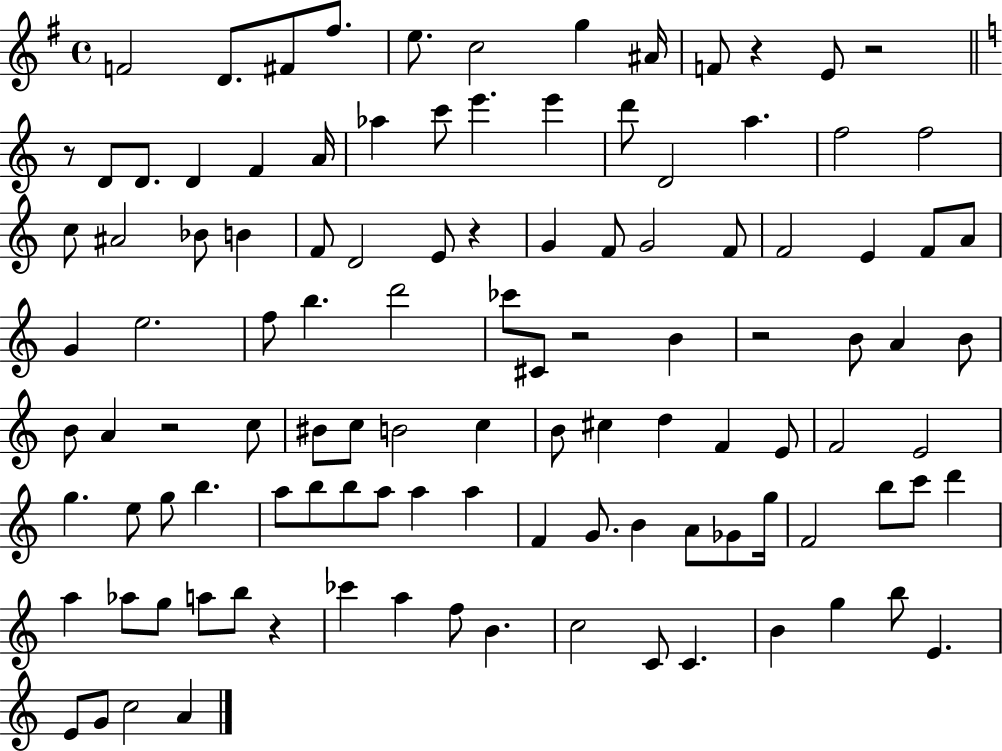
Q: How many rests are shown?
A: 8